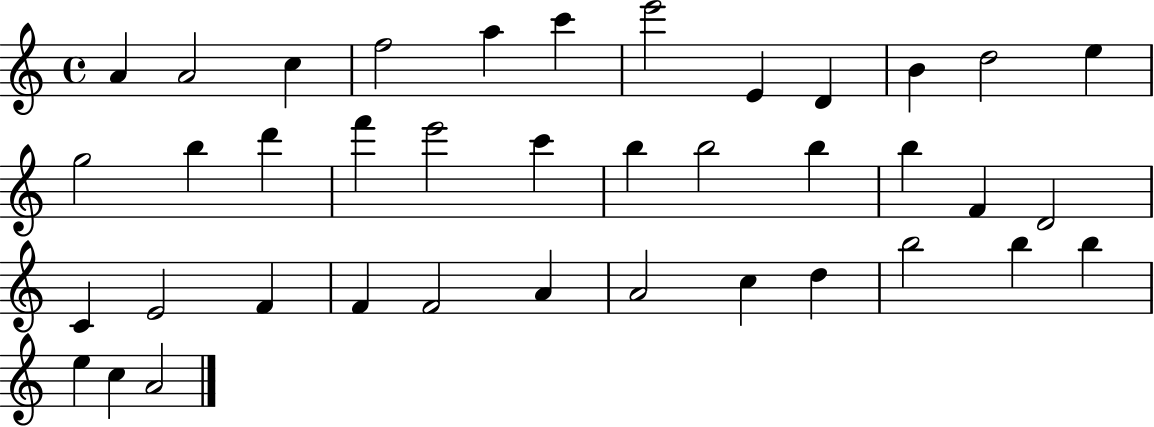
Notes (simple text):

A4/q A4/h C5/q F5/h A5/q C6/q E6/h E4/q D4/q B4/q D5/h E5/q G5/h B5/q D6/q F6/q E6/h C6/q B5/q B5/h B5/q B5/q F4/q D4/h C4/q E4/h F4/q F4/q F4/h A4/q A4/h C5/q D5/q B5/h B5/q B5/q E5/q C5/q A4/h